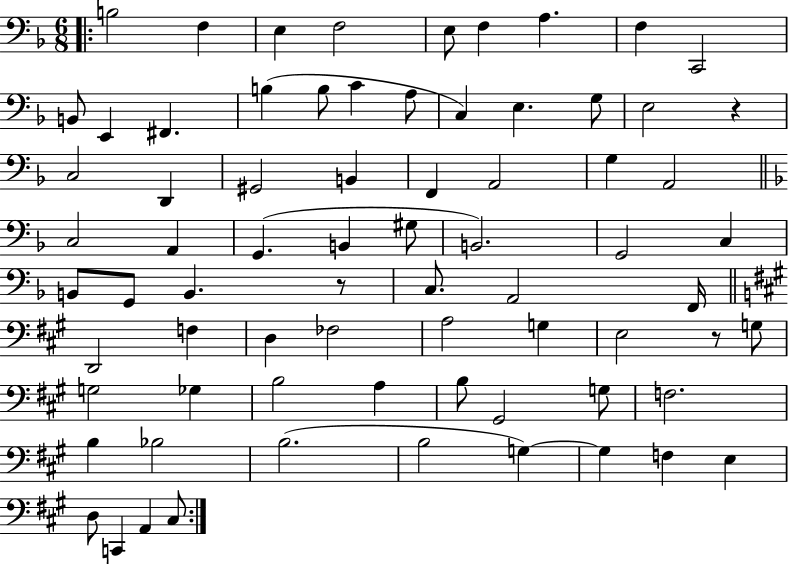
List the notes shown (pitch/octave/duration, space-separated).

B3/h F3/q E3/q F3/h E3/e F3/q A3/q. F3/q C2/h B2/e E2/q F#2/q. B3/q B3/e C4/q A3/e C3/q E3/q. G3/e E3/h R/q C3/h D2/q G#2/h B2/q F2/q A2/h G3/q A2/h C3/h A2/q G2/q. B2/q G#3/e B2/h. G2/h C3/q B2/e G2/e B2/q. R/e C3/e. A2/h F2/s D2/h F3/q D3/q Fb3/h A3/h G3/q E3/h R/e G3/e G3/h Gb3/q B3/h A3/q B3/e G#2/h G3/e F3/h. B3/q Bb3/h B3/h. B3/h G3/q G3/q F3/q E3/q D3/e C2/q A2/q C#3/e